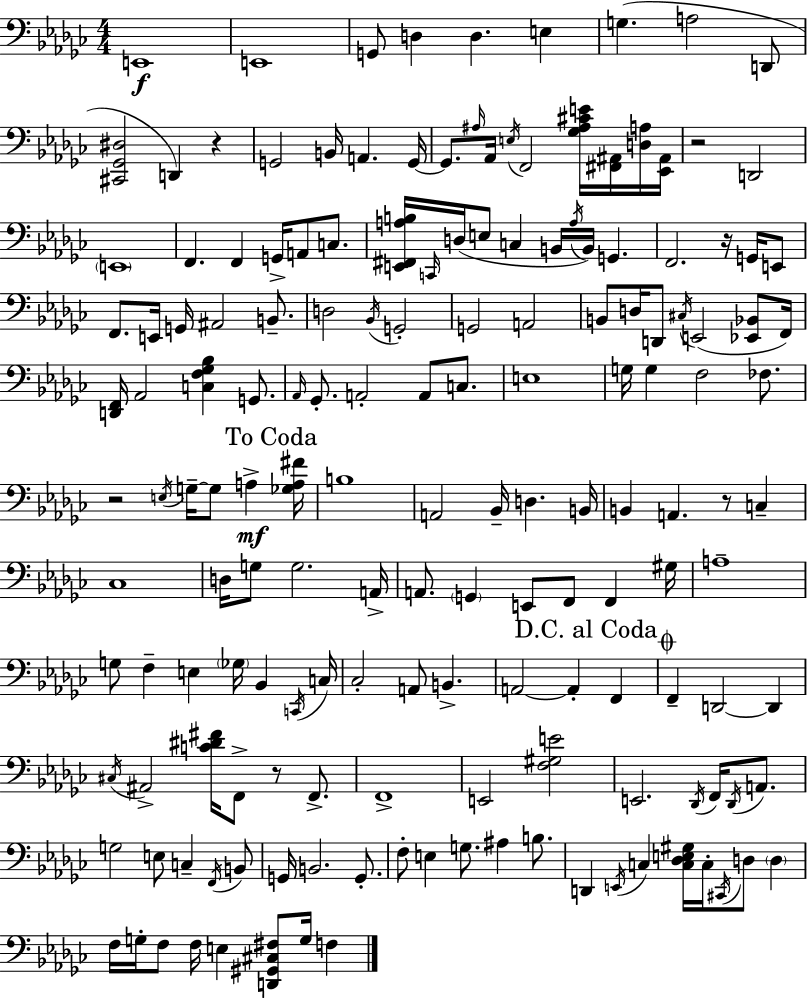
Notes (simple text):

E2/w E2/w G2/e D3/q D3/q. E3/q G3/q. A3/h D2/e [C#2,Gb2,D#3]/h D2/q R/q G2/h B2/s A2/q. G2/s G2/e. {A#3/s} Ab2/s {E3/s} F2/h [Gb3,A#3,C#4,E4]/s [F#2,A#2]/s [D3,A3]/s [Eb2,A#2]/s R/h D2/h E2/w F2/q. F2/q G2/s A2/e C3/e. [E2,F#2,A3,B3]/s {C2/s} D3/s E3/e C3/q B2/s {A3/s} B2/s G2/q. F2/h. R/s G2/s E2/e F2/e. E2/s G2/s A#2/h B2/e. D3/h {Bb2/s} G2/h G2/h A2/h B2/e D3/s D2/e {C#3/s} E2/h [Eb2,Bb2]/e F2/s [D2,F2]/s Ab2/h [C3,F3,Gb3,Bb3]/q G2/e. {Ab2/s} Gb2/e. A2/h A2/e C3/e. E3/w G3/s G3/q F3/h Fb3/e. R/h {E3/s} G3/s G3/e A3/q [Gb3,A3,F#4]/s B3/w A2/h Bb2/s D3/q. B2/s B2/q A2/q. R/e C3/q Cb3/w D3/s G3/e G3/h. A2/s A2/e. G2/q E2/e F2/e F2/q G#3/s A3/w G3/e F3/q E3/q Gb3/s Bb2/q {C2/s} C3/s Cb3/h A2/e B2/q. A2/h A2/q F2/q F2/q D2/h D2/q {C#3/s} A#2/h [C4,D#4,F#4]/s F2/e R/e F2/e. F2/w E2/h [F3,G#3,E4]/h E2/h. {Db2/s} F2/s {Db2/s} A2/e. G3/h E3/e C3/q {F2/s} B2/e G2/s B2/h. G2/e. F3/e E3/q G3/e. A#3/q B3/e. D2/q {E2/s} C3/q [C3,Db3,E3,G#3]/s C3/s {C#2/s} D3/e D3/q F3/s G3/s F3/e F3/s E3/q [D2,G#2,C#3,F#3]/e G3/s F3/q